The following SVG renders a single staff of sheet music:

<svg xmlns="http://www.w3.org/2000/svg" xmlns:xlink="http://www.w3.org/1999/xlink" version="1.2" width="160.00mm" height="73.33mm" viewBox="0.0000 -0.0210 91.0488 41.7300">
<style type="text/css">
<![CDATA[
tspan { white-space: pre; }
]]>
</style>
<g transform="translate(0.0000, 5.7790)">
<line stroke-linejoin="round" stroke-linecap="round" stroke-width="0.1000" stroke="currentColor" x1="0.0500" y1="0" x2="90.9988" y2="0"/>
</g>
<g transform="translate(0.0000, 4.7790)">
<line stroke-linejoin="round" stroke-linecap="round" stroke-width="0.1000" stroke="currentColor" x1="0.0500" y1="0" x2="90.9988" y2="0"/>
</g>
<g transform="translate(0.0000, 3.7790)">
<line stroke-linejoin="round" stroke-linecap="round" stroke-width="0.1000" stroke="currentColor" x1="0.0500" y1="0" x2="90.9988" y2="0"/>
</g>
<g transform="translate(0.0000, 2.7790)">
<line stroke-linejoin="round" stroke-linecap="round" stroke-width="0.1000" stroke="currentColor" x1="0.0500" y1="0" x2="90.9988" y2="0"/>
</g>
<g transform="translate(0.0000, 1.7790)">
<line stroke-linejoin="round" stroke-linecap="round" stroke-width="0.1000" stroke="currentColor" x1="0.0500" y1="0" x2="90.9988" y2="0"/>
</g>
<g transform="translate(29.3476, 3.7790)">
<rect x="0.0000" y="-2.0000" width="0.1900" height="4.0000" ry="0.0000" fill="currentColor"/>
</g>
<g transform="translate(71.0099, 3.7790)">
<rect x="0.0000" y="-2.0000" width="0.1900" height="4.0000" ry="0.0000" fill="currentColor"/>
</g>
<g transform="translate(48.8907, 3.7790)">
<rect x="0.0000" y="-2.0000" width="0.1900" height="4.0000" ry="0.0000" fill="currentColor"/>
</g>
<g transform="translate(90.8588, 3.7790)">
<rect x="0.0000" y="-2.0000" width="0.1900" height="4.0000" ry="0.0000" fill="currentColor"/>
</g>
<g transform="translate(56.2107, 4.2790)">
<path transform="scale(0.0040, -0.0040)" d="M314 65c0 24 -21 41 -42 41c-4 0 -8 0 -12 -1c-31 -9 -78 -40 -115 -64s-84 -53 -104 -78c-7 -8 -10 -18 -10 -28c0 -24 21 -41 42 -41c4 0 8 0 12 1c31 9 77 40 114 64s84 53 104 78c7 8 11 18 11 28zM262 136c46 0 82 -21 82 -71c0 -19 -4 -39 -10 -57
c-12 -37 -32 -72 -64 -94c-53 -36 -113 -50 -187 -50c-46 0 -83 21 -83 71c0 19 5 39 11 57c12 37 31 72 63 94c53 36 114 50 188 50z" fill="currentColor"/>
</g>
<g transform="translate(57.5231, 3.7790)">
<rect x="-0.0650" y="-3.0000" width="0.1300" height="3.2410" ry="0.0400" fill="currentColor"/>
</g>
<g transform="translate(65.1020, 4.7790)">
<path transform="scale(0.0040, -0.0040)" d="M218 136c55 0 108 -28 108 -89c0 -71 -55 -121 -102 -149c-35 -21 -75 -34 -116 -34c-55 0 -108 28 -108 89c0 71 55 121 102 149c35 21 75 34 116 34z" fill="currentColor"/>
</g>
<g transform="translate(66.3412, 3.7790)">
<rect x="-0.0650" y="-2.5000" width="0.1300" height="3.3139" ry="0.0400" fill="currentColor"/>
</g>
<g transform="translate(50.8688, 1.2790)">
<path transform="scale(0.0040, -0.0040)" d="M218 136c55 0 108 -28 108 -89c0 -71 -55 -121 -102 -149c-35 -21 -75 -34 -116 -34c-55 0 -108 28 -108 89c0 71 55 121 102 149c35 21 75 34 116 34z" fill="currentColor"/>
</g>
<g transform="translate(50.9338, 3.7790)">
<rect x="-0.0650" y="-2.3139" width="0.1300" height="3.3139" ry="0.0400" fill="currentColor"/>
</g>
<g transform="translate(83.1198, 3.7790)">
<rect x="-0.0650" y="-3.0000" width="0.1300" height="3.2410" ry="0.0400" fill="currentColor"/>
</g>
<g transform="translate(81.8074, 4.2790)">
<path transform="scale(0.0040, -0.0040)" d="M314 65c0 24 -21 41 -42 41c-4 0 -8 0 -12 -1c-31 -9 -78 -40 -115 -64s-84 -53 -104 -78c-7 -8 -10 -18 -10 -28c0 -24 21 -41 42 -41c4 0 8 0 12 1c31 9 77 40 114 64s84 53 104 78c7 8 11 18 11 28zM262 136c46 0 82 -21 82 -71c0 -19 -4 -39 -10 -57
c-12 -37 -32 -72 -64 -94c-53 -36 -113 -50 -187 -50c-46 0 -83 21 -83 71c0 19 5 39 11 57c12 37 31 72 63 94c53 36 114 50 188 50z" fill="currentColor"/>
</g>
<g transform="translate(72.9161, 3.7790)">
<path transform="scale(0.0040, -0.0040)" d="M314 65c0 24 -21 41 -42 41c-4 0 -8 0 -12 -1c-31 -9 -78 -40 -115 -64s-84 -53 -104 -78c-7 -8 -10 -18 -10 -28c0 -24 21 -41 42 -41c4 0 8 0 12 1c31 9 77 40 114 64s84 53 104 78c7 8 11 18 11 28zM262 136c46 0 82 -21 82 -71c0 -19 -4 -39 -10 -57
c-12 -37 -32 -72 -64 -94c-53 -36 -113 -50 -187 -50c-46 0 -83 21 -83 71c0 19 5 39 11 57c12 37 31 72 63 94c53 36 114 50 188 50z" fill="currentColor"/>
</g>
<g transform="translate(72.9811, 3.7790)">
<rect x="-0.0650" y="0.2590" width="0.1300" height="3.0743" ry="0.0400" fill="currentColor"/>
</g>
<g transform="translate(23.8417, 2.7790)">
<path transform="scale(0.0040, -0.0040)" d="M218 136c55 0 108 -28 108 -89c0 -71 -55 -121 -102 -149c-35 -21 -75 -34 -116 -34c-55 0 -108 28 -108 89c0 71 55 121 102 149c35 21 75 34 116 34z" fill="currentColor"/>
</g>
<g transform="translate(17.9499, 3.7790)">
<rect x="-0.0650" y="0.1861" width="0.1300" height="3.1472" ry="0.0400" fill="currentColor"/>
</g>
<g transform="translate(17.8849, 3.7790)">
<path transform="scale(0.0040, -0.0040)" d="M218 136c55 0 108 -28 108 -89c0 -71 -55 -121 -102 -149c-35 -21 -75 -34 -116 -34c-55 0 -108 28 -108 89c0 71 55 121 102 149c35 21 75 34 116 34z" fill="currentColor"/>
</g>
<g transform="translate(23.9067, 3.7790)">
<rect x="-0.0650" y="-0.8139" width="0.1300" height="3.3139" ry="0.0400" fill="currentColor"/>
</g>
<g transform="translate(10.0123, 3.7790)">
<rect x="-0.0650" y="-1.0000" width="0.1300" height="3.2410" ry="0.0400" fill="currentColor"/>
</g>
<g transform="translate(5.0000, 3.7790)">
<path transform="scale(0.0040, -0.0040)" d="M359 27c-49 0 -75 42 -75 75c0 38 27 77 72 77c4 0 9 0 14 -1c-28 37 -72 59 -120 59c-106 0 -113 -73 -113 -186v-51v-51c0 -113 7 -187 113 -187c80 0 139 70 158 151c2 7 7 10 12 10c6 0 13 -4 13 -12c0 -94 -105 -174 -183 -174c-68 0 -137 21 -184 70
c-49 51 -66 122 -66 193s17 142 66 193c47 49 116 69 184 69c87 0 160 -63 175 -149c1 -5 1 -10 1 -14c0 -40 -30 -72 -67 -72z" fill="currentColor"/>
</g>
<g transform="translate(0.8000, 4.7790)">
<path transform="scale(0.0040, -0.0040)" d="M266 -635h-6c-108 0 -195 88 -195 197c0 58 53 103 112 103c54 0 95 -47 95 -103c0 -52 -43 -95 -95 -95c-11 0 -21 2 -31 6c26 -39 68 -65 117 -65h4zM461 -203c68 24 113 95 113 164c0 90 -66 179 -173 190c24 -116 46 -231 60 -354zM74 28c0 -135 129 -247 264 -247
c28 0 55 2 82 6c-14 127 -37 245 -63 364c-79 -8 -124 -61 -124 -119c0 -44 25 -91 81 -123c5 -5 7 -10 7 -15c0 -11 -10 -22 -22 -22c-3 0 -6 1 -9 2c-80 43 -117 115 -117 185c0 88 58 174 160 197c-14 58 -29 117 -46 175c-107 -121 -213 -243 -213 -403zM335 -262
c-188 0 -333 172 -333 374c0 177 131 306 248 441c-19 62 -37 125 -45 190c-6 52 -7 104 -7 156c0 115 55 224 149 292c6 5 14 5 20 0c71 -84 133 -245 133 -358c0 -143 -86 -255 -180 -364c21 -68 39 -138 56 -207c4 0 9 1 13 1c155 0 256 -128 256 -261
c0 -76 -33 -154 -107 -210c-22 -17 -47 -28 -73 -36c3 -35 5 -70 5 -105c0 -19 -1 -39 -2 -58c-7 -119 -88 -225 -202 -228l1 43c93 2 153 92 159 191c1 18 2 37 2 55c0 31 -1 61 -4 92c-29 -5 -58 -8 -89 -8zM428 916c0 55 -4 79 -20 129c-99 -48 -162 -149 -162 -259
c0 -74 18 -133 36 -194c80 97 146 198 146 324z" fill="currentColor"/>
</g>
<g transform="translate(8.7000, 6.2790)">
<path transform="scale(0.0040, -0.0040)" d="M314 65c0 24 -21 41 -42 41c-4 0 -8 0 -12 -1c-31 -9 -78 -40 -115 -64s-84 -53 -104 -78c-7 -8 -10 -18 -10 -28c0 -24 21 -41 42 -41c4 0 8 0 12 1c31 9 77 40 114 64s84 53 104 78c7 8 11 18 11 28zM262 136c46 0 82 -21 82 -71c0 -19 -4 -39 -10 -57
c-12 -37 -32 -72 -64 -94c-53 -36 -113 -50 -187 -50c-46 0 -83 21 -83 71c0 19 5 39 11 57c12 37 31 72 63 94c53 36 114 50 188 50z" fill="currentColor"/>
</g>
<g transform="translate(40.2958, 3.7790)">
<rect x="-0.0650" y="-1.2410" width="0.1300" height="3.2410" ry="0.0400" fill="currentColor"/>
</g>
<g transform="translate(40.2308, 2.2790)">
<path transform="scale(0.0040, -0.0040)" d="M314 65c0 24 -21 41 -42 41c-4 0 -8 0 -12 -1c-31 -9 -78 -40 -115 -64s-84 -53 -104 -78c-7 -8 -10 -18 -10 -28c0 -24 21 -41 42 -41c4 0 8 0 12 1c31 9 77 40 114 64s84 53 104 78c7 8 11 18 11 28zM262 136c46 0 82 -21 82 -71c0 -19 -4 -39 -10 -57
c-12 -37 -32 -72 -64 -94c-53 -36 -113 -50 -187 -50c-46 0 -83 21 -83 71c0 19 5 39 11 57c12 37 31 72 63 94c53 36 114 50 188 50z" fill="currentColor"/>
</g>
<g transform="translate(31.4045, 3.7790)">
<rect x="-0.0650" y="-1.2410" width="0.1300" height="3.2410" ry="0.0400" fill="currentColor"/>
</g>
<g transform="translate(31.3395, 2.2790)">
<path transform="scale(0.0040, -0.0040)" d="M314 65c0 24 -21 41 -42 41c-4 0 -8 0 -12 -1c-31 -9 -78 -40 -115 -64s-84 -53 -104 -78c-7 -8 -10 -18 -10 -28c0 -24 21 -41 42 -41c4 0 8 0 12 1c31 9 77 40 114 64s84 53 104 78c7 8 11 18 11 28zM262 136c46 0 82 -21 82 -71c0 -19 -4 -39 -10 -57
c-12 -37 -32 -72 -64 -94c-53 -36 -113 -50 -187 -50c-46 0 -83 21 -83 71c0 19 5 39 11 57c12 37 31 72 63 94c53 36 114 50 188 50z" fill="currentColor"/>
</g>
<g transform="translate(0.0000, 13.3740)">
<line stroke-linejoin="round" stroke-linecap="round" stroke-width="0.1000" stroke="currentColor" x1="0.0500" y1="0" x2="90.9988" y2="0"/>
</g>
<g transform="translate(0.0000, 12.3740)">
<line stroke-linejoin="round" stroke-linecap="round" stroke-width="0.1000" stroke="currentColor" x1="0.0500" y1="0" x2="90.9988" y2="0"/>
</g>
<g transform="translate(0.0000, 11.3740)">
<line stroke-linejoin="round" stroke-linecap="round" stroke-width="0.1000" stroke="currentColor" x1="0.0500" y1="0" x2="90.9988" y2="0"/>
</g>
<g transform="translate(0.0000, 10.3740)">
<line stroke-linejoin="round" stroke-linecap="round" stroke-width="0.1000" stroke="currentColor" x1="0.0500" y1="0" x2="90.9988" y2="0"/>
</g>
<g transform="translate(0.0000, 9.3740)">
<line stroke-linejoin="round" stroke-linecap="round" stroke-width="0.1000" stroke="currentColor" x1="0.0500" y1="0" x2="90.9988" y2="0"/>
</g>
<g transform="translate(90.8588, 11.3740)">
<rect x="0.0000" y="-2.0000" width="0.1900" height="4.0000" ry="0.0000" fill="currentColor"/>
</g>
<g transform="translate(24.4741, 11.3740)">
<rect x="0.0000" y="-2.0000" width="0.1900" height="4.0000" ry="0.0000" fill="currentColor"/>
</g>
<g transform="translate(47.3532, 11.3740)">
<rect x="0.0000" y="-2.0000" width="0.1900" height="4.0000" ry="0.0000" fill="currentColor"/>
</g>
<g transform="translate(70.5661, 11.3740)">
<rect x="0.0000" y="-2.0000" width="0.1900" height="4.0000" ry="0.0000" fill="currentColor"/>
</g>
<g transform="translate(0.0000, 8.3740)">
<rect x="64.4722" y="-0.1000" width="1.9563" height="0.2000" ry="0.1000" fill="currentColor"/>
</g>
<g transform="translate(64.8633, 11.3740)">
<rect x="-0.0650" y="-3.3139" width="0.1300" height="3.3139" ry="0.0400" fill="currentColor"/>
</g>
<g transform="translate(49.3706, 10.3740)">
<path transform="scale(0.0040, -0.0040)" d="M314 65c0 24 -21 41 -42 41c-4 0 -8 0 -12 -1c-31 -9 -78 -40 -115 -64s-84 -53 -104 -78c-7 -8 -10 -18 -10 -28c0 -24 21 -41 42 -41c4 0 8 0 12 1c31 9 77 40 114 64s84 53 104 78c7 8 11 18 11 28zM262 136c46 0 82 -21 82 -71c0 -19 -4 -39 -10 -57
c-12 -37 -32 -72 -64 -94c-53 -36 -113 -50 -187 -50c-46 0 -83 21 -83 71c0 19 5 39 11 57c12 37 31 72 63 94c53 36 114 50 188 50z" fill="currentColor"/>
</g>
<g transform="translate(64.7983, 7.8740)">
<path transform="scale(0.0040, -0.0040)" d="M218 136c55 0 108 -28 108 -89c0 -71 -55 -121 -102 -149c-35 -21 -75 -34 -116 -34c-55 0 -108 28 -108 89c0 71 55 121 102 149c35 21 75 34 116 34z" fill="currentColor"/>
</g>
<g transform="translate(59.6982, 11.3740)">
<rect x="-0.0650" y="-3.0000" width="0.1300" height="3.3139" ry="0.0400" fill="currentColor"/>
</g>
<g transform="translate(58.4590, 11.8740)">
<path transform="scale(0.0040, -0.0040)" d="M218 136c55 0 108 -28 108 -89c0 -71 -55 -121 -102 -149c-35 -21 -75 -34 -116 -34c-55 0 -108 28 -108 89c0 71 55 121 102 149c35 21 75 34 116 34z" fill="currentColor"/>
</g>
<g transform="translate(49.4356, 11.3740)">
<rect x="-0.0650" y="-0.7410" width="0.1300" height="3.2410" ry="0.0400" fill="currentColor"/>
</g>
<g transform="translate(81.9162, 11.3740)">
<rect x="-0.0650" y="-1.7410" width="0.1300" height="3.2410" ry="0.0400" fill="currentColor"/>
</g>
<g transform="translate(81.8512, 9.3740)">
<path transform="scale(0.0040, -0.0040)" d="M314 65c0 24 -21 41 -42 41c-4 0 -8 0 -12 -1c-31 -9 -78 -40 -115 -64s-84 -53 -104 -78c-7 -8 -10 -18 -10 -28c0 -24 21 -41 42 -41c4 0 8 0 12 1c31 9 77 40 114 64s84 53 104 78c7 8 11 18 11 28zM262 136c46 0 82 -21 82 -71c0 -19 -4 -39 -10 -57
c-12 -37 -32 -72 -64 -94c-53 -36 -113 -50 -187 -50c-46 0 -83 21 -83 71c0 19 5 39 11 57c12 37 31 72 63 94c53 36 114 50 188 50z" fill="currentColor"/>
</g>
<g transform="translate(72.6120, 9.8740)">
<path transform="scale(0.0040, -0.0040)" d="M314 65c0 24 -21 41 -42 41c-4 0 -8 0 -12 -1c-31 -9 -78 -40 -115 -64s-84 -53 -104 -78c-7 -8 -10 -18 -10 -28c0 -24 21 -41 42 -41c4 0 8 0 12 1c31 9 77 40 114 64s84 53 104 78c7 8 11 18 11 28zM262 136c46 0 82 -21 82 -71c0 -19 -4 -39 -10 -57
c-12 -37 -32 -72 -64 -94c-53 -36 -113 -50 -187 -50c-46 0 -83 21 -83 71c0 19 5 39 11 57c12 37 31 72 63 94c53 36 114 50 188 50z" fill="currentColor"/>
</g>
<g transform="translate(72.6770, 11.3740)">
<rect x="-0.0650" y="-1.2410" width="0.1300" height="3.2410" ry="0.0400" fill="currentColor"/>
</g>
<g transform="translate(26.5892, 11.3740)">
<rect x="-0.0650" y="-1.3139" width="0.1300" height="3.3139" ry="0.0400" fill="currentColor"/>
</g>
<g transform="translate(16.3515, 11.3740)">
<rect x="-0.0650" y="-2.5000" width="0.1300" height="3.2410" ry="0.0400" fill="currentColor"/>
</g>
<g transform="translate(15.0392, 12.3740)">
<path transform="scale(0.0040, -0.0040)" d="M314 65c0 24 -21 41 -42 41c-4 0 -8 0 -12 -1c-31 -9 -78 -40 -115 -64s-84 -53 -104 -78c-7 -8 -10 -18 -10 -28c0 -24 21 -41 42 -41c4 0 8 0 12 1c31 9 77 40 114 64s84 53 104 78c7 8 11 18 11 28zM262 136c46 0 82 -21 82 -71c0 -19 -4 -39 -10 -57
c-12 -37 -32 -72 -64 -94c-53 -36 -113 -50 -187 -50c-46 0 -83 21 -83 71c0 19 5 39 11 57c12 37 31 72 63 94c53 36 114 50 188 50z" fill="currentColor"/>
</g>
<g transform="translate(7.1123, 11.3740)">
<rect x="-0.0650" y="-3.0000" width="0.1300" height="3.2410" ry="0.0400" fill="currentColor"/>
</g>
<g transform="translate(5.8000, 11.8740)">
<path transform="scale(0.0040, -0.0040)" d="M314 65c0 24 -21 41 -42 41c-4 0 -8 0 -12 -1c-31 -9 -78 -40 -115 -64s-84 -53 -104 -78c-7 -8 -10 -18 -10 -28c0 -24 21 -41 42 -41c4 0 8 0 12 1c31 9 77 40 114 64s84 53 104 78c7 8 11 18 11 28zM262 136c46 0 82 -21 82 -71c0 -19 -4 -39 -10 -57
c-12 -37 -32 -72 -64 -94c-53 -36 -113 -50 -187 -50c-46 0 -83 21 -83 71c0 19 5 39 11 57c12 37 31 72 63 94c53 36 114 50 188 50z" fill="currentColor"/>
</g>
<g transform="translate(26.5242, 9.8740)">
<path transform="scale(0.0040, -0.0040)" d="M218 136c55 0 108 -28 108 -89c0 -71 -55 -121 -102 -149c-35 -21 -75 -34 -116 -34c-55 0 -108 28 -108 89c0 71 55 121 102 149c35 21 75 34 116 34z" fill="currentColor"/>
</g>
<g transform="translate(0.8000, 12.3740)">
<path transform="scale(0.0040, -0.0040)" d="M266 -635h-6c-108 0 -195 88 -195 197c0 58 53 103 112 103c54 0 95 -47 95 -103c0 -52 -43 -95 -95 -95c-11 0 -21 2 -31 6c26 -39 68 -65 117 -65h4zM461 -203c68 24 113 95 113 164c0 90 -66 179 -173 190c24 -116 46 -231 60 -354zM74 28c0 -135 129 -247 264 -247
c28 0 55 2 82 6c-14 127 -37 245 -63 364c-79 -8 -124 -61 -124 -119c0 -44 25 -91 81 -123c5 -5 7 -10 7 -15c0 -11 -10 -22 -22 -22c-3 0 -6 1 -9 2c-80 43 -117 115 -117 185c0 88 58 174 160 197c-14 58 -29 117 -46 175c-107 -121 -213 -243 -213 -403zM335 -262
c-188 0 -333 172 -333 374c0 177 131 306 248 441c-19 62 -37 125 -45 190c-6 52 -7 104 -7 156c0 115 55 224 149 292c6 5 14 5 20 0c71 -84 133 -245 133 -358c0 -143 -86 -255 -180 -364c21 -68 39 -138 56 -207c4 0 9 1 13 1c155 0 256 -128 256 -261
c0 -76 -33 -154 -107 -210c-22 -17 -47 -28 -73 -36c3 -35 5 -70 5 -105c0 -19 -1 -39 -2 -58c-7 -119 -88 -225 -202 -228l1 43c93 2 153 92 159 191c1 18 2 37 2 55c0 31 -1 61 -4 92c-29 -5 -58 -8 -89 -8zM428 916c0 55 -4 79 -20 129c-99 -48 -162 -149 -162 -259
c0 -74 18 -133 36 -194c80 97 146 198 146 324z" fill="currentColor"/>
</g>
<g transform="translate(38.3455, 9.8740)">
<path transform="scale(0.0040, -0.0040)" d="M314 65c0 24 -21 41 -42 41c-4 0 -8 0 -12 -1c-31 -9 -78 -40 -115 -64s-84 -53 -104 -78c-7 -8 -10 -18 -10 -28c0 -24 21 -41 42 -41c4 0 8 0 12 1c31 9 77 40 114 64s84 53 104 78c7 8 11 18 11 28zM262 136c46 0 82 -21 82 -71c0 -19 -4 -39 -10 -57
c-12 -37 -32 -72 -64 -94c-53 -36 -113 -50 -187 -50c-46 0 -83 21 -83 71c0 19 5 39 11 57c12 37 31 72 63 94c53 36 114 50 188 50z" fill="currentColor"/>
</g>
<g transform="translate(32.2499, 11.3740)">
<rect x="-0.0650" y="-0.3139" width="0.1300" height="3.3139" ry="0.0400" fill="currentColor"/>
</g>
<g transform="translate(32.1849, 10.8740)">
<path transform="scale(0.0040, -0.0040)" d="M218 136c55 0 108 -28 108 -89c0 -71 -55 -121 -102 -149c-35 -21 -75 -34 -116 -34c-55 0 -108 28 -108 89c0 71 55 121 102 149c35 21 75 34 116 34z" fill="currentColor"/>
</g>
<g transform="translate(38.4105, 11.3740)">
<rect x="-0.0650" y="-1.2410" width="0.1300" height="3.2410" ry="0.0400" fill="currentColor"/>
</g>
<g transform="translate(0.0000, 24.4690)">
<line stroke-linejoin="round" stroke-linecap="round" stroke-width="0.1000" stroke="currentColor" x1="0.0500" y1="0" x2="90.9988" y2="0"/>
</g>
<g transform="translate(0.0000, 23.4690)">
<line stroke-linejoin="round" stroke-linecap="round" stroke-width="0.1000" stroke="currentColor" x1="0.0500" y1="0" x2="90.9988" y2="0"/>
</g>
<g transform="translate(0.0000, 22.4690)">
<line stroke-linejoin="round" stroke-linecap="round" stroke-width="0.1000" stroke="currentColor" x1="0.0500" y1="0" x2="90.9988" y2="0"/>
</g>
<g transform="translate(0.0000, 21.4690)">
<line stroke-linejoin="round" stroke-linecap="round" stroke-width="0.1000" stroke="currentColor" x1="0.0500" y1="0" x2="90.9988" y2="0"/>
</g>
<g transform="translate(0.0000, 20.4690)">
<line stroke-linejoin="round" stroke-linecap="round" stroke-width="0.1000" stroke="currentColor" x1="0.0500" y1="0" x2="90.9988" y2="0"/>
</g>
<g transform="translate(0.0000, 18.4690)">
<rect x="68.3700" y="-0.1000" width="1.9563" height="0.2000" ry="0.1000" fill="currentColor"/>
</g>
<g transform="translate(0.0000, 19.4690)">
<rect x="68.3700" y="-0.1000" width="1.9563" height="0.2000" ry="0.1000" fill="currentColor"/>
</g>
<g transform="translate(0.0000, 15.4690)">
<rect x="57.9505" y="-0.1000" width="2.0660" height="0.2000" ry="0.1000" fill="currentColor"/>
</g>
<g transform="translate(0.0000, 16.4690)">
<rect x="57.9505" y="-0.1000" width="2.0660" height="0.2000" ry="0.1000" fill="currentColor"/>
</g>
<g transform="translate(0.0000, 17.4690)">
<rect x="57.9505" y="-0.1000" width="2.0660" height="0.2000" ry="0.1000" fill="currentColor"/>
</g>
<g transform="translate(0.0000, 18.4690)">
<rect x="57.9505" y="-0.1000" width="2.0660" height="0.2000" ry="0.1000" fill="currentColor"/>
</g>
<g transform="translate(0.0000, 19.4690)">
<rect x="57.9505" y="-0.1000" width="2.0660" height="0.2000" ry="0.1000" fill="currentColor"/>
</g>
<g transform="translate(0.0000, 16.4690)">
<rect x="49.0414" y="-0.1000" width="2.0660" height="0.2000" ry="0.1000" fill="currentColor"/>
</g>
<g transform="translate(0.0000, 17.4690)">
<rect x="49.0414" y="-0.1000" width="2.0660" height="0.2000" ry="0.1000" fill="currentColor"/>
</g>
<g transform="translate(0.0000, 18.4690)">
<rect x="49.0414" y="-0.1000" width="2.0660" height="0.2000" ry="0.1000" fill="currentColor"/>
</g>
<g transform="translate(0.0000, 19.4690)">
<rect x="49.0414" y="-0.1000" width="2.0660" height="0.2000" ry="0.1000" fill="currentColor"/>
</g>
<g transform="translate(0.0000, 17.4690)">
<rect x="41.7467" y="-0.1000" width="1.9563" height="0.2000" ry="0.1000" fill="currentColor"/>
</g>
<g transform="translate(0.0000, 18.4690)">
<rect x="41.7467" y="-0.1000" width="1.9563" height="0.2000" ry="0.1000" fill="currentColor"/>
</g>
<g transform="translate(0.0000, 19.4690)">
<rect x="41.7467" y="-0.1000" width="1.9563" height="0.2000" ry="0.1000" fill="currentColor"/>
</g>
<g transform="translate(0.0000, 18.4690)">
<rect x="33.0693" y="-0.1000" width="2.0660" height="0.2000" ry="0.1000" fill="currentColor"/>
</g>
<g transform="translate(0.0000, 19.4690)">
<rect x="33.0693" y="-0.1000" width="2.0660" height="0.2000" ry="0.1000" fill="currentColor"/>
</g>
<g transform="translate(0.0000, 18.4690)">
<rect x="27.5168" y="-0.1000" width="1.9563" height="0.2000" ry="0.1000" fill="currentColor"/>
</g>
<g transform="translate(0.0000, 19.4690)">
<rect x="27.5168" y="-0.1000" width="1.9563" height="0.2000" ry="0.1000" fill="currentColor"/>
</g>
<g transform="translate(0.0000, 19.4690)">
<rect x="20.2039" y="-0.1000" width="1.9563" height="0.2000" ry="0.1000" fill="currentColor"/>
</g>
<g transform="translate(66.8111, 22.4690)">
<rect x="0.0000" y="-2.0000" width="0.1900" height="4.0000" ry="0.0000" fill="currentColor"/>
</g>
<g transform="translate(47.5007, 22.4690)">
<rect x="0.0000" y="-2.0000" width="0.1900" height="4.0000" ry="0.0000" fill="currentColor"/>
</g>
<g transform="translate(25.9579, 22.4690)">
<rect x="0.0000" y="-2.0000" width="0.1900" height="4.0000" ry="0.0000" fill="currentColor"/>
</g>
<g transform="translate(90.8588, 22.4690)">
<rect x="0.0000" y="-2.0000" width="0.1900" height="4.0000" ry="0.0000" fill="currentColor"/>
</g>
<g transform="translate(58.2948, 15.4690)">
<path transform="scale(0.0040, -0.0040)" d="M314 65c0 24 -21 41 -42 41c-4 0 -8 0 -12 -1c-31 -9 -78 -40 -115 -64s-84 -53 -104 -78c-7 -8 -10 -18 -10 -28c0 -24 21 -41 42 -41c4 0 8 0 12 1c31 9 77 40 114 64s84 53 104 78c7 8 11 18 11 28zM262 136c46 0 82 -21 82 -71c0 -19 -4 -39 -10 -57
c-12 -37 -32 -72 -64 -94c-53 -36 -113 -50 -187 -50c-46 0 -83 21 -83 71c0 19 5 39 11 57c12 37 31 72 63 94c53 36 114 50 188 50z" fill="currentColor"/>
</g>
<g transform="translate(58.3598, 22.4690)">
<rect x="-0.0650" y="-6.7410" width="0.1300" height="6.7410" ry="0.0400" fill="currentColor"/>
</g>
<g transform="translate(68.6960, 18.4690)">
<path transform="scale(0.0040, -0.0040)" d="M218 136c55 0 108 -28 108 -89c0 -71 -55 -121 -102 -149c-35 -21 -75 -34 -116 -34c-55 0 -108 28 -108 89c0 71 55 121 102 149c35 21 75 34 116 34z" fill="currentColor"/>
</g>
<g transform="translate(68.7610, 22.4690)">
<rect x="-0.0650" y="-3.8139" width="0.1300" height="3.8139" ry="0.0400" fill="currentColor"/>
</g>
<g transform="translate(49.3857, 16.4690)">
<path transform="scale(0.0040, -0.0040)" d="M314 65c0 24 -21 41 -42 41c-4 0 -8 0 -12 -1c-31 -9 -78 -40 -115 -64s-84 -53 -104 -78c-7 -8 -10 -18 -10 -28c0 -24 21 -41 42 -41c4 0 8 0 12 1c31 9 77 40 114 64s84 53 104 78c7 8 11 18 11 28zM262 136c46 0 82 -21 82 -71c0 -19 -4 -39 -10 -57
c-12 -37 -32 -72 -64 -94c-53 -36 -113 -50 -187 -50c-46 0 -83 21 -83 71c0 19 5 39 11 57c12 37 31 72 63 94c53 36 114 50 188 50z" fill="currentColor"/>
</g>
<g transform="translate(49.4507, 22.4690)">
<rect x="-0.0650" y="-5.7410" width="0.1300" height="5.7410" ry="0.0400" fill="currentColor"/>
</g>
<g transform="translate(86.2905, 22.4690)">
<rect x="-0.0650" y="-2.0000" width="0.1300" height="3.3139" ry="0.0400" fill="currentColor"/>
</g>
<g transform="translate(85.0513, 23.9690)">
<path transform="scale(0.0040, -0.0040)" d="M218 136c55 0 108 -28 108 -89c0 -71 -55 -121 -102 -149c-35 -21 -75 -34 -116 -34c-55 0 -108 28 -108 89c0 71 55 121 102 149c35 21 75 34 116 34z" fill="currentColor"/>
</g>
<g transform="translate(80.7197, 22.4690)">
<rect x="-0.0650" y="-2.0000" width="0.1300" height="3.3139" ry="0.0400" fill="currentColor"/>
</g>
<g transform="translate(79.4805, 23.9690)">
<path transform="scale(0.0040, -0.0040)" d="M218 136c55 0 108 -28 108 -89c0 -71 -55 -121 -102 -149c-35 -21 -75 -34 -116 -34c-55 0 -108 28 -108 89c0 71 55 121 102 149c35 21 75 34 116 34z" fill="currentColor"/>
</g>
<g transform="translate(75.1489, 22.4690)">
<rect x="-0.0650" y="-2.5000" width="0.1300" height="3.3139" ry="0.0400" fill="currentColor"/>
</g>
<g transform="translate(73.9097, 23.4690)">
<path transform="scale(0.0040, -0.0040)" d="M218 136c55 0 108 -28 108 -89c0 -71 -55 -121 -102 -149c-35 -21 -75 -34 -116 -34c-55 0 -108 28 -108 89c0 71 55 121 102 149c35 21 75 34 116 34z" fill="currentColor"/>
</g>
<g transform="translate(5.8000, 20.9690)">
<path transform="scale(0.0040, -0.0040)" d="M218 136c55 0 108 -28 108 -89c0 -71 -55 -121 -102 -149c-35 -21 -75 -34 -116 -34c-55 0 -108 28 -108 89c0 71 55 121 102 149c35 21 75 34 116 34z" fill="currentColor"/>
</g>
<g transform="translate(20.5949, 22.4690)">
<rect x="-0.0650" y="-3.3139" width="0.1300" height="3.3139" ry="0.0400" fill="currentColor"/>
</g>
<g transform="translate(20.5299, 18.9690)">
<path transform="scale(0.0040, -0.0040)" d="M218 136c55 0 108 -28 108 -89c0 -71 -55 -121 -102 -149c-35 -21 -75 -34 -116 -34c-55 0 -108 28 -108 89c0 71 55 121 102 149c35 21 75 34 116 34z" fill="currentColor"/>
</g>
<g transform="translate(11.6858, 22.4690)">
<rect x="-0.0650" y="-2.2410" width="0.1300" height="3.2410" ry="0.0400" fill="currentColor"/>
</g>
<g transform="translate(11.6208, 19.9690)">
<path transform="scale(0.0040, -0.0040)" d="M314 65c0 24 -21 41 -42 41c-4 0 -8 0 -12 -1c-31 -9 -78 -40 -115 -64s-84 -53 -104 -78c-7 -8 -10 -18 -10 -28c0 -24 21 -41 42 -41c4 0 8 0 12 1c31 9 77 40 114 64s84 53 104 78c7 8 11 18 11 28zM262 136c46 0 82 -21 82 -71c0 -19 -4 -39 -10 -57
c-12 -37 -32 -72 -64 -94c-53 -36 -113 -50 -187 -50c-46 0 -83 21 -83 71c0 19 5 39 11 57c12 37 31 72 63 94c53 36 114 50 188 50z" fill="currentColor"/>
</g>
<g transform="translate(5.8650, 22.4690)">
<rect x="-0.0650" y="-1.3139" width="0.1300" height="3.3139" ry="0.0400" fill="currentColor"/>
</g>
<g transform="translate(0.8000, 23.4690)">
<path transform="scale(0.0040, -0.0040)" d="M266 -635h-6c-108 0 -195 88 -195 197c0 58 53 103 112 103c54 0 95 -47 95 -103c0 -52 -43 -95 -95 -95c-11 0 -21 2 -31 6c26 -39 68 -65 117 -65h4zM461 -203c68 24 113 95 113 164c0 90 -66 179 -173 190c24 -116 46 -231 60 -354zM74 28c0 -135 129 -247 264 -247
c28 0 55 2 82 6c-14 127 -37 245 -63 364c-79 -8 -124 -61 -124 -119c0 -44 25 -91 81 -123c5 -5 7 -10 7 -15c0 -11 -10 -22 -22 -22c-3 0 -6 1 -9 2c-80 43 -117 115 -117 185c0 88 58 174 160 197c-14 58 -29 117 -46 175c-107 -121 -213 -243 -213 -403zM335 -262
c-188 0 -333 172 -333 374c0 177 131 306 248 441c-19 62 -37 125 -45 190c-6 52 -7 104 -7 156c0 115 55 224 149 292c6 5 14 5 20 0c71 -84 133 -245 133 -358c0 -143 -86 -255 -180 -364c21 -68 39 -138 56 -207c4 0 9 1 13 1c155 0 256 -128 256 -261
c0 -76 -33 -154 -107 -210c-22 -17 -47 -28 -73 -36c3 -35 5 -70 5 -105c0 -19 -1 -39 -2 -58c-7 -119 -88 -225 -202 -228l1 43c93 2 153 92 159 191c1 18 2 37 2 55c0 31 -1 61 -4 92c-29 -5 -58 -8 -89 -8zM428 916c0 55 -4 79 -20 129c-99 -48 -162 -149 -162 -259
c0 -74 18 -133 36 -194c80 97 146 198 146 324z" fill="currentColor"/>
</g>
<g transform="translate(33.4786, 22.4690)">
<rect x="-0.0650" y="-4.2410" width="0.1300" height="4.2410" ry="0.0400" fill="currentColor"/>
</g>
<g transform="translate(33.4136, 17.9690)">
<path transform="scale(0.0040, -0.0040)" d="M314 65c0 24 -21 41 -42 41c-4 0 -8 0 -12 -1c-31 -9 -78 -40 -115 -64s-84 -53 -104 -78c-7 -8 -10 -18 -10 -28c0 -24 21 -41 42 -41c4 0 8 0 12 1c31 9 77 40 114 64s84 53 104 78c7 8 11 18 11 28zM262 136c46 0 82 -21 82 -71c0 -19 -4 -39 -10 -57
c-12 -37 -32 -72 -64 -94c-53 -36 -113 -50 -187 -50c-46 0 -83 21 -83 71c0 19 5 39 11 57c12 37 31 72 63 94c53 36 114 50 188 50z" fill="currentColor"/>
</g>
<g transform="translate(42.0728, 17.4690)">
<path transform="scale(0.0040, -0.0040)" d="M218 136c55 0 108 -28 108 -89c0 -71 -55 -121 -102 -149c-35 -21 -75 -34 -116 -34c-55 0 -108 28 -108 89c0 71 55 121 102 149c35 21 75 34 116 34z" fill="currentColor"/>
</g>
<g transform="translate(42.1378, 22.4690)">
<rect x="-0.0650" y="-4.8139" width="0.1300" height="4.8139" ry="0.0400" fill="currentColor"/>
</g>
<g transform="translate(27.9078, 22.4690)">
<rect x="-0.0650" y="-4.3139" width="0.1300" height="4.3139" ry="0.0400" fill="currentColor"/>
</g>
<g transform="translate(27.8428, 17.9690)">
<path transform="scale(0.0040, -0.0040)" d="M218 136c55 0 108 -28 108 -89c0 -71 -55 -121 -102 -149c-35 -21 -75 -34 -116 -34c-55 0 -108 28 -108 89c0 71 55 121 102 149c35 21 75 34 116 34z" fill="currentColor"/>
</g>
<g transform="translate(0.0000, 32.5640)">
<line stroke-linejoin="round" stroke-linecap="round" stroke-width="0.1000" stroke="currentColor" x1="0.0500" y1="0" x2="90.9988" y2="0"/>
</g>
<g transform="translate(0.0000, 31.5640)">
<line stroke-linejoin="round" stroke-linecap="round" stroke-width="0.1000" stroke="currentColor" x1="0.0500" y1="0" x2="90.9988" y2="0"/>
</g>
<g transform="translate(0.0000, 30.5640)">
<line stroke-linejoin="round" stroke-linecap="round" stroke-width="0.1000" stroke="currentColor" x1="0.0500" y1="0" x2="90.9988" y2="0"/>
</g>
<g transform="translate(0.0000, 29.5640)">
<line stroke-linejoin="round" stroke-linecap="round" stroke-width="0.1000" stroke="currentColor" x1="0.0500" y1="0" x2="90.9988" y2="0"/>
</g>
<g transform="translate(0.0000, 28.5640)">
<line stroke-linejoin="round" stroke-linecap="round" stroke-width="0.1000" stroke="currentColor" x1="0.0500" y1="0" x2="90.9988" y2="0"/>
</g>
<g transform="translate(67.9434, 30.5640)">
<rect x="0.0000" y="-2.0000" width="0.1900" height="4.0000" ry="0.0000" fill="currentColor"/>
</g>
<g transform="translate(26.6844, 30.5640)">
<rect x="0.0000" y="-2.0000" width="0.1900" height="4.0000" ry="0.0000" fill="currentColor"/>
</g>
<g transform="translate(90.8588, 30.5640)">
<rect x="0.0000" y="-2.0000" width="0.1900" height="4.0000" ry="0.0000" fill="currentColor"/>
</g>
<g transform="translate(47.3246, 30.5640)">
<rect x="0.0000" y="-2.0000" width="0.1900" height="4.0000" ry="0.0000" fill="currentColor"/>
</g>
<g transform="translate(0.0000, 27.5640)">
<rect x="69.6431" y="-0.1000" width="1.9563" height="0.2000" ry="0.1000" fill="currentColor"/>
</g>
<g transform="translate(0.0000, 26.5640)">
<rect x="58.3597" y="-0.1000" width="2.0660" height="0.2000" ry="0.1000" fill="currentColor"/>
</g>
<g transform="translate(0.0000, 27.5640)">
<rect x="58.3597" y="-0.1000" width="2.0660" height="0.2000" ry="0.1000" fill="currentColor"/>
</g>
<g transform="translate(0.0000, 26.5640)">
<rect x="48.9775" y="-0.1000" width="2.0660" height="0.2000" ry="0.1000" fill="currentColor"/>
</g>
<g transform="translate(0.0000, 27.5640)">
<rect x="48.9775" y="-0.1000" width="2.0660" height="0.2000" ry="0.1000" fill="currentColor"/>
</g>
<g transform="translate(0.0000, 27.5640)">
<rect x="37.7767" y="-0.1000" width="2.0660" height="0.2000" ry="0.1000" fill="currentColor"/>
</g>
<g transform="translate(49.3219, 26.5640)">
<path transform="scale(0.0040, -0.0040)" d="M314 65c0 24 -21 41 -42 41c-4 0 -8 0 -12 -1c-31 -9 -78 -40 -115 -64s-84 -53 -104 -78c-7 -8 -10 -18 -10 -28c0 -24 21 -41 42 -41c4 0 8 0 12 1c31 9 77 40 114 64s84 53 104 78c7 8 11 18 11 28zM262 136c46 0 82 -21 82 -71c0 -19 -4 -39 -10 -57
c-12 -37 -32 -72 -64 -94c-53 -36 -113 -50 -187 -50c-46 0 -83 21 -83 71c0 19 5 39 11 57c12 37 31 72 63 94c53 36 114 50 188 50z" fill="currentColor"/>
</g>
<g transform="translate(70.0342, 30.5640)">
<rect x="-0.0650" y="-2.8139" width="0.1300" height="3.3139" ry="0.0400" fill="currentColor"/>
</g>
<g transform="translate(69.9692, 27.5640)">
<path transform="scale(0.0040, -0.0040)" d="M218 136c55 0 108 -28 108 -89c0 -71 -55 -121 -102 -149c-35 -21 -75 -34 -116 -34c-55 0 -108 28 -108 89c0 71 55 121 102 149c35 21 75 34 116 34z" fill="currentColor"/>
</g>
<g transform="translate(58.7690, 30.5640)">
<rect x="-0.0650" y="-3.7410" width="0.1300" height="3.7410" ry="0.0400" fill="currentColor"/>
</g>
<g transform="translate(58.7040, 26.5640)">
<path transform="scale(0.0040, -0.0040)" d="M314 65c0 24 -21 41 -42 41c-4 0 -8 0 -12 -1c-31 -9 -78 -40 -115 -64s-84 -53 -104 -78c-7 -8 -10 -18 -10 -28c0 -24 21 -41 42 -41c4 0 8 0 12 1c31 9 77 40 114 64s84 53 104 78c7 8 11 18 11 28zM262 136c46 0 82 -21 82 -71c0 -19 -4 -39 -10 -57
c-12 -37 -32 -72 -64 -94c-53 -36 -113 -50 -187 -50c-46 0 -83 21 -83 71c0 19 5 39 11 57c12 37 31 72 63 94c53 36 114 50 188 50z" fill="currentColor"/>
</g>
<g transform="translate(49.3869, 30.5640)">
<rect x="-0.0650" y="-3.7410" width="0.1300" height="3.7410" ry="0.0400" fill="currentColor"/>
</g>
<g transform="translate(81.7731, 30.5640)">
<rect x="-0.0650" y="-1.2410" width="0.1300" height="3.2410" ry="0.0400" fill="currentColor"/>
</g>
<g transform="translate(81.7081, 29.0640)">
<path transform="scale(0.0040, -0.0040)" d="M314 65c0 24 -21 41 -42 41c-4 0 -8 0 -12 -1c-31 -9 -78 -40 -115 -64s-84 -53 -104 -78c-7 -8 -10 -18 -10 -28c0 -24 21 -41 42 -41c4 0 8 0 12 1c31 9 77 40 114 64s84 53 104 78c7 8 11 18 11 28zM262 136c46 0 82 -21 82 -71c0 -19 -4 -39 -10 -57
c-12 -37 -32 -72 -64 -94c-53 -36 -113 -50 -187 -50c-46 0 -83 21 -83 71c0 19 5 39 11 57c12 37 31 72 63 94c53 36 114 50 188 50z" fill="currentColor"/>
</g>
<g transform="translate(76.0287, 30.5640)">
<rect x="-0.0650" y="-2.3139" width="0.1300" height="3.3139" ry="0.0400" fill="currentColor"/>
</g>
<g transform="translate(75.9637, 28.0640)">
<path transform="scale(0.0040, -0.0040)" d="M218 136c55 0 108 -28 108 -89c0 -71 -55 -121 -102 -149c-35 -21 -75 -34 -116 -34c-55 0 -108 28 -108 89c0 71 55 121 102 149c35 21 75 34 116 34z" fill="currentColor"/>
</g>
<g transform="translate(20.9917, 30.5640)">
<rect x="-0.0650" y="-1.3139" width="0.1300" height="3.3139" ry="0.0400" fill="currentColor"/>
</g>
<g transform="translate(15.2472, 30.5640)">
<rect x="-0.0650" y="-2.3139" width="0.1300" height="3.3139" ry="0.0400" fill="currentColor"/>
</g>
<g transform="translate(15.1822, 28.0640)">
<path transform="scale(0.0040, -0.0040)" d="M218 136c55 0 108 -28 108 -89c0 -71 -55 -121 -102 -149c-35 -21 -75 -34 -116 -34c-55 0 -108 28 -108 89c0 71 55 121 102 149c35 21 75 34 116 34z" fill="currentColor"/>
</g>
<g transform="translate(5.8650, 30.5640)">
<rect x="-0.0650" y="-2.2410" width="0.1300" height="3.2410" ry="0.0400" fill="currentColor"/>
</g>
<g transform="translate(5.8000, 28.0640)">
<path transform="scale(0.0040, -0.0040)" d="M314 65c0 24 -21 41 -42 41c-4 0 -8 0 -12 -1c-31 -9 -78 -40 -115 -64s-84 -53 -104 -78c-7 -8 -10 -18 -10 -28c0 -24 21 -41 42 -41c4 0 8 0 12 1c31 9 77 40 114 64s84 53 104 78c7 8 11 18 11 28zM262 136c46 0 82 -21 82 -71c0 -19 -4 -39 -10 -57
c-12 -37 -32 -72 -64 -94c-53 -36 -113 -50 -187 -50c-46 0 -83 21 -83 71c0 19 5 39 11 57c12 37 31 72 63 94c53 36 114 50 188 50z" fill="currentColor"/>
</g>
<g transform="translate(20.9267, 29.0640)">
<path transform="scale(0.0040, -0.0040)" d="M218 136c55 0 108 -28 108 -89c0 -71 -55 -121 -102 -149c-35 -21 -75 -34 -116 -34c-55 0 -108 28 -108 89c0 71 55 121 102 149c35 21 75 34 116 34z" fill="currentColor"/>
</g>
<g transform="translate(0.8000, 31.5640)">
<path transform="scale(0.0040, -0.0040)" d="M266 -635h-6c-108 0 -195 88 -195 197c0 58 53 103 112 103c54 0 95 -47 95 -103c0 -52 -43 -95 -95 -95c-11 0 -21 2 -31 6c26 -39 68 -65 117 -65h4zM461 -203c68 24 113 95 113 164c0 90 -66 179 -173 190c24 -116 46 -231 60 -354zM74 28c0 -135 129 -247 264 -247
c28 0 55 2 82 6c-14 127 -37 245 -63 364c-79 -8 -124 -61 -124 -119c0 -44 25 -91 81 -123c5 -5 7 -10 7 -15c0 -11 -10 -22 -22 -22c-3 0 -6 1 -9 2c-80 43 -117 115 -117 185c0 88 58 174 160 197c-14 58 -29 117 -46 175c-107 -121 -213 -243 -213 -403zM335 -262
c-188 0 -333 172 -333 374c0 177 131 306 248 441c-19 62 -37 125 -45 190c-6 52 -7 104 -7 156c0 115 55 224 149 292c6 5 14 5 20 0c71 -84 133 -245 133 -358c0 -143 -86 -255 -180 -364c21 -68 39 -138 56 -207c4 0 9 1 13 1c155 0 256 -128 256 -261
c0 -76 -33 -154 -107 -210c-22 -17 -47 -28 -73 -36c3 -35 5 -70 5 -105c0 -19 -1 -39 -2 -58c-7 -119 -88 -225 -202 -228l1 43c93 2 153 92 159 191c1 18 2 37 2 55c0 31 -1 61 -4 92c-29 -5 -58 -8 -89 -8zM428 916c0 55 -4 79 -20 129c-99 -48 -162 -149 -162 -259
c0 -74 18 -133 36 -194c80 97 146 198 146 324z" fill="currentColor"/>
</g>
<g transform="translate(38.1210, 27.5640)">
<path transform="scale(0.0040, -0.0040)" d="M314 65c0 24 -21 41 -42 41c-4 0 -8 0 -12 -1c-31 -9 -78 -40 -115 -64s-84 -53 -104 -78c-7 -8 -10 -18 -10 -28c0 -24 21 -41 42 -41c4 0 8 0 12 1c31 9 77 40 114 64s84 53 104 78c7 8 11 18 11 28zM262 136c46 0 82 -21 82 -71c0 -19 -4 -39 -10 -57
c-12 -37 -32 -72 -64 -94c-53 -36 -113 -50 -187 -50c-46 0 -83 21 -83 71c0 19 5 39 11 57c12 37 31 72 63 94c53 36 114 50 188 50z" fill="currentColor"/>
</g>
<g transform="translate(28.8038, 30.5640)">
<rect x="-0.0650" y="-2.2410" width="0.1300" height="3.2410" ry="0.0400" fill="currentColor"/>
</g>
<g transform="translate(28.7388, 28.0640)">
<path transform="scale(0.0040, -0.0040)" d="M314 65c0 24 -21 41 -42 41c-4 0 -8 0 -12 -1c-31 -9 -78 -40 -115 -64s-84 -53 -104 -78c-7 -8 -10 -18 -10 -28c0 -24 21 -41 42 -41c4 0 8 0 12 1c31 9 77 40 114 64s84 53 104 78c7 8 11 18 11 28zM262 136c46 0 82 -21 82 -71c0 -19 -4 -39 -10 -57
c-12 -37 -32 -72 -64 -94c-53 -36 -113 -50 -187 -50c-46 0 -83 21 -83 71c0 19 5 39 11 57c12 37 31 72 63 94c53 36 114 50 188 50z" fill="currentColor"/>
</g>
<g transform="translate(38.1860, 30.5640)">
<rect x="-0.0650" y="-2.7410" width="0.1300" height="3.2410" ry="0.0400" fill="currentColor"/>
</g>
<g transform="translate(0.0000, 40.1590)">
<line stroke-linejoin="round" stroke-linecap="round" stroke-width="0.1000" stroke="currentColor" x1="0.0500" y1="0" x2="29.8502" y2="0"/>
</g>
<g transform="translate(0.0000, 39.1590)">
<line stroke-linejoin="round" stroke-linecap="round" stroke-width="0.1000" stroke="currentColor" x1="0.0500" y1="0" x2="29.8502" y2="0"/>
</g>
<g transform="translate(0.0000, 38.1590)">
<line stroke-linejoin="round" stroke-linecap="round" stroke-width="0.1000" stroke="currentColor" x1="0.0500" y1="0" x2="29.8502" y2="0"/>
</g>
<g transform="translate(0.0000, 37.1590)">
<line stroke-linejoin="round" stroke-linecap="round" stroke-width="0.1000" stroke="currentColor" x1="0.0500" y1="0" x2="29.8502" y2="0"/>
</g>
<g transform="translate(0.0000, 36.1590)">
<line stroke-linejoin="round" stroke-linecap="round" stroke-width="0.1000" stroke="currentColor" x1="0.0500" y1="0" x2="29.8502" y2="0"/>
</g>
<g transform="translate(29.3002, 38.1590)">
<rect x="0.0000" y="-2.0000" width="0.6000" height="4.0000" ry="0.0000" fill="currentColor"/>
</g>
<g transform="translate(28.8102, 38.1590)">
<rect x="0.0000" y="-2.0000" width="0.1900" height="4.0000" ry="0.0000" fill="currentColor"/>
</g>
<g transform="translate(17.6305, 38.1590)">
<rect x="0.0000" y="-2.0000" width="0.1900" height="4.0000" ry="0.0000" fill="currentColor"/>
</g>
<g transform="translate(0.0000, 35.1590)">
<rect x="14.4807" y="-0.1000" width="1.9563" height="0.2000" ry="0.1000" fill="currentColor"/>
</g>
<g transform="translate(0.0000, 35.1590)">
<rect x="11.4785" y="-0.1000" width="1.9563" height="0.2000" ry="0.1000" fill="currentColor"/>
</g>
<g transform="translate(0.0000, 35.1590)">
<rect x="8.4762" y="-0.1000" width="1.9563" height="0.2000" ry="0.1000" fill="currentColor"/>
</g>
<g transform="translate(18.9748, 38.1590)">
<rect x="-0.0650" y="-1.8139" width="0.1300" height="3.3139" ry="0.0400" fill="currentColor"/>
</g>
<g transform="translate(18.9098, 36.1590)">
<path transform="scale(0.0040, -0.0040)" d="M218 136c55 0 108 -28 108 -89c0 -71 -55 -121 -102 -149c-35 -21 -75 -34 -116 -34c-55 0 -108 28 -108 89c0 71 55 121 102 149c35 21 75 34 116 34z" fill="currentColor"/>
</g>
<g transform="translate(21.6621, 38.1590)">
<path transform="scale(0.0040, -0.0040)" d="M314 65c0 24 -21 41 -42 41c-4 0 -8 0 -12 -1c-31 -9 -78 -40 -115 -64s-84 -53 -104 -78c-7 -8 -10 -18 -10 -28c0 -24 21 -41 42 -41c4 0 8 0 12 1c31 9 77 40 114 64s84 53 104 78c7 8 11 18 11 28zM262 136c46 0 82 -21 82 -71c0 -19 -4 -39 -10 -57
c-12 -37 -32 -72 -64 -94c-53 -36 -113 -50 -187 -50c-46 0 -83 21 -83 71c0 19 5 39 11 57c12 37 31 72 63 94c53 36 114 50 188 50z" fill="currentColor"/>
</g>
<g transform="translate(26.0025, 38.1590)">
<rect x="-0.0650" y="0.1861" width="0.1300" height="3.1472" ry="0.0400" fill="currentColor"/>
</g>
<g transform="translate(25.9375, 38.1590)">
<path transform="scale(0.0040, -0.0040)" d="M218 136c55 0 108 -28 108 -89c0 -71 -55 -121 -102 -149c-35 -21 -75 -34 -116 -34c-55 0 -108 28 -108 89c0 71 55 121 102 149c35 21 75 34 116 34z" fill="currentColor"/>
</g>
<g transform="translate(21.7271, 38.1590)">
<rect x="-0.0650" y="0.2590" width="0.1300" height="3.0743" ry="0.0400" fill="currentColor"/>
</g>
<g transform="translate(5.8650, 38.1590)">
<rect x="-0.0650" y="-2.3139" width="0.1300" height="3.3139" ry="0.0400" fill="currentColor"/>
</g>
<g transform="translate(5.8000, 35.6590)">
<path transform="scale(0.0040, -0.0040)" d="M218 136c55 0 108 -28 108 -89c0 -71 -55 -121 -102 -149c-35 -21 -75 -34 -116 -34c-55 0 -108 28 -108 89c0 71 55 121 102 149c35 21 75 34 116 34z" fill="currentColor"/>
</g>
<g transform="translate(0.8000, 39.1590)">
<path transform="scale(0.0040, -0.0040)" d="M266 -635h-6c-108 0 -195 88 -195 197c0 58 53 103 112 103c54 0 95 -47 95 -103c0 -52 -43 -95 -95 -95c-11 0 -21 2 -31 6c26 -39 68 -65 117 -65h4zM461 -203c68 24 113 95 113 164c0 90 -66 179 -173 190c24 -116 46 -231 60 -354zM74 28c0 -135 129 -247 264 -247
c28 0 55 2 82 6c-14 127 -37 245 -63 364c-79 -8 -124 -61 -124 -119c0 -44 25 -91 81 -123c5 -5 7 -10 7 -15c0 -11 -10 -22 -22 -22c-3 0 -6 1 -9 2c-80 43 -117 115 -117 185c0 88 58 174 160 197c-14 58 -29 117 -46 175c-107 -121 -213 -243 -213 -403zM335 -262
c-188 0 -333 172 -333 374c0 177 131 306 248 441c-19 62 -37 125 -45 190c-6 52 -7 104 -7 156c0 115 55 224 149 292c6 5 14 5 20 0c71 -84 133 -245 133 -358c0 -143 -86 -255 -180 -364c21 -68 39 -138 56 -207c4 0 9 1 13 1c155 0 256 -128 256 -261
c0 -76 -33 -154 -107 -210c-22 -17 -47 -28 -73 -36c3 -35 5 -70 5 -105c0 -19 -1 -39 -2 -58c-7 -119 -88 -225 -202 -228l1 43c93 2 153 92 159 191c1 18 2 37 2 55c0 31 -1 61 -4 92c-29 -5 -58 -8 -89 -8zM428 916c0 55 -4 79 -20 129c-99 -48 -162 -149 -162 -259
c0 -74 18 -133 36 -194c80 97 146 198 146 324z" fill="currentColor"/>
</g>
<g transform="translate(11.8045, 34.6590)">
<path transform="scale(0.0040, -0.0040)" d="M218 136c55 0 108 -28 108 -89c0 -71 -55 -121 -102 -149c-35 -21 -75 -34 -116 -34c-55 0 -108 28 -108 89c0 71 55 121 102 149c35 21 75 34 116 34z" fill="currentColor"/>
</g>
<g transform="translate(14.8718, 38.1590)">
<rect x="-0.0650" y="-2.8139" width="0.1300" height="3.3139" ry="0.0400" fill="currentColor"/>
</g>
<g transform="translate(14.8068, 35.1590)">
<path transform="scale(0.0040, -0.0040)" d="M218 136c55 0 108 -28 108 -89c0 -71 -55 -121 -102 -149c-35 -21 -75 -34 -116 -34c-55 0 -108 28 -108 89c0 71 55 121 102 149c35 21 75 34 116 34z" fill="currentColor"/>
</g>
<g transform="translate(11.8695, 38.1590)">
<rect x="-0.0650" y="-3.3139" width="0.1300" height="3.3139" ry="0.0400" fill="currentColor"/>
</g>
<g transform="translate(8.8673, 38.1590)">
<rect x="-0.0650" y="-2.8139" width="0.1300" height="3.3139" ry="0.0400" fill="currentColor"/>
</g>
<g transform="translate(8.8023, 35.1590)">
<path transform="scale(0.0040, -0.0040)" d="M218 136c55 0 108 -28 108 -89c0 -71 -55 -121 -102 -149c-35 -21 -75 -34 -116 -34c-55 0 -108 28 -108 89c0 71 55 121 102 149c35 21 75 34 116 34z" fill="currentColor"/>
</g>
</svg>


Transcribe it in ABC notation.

X:1
T:
M:C
L:1/8
K:C
D4 B2 d2 | e4 e4 | g2 A4 G2 | B4 A4 |
A4 G4 | e2 c2 e4 | d4 A2 b2 | e4 f4 |
e2 g4 b2 | d'2 d'4 e'2 | g'4 b'4 | c'2 G2 F2 F2 |
g4 g2 e2 | g4 a4 | c'4 c'4 | a2 g2 e4 |
g2 a2 b2 a2 | f2 B4 B2 |]